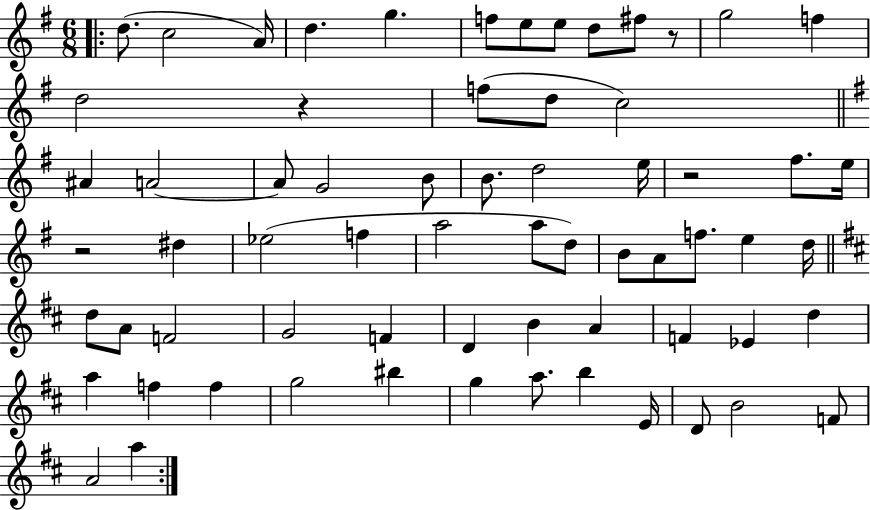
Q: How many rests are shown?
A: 4